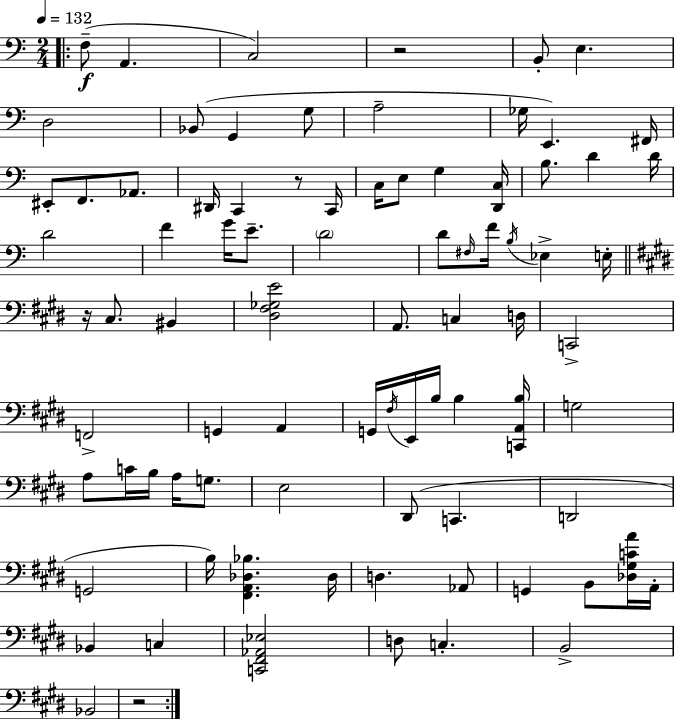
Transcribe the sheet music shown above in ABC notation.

X:1
T:
M:2/4
L:1/8
Q:1/4=132
K:C clef=bass
|: (!f!!tenuto!F, A,,3 | C,4) | z4 | .B,, E,3 |
D,4 | (_B,, G,,2 G, | !tenuto!A,4 | _G,/2 E,,3) ^F,,/2 |
.^E,, F,,3/2 _A,,3/2 | ^D,,/2 C,,2 z C,,/2 | C,/2 E, G,2 [D,,C,]/2 | B,3/2 D2 D/2 |
D4 | F2 G/2 !tenuto!E3/2 | D4 | D {^F,/2} =F/2 {/B,/2} !accent!_E,2 .=E,/2 ||
K:E clef=bass
z/2 C,3/2 ^B,,2 | [D,F,_G,E]4 | A,,3/2 =C,2 =D,/2 | !accent!=C,,4 |
!accent!=F,,4 | =G,,2 A,,2 | =G,,/2 {/F,/2} E,,/2 B,/2 B,2 [=C,,A,,B,]/2 | =G,4 |
A, =C/2 B,/2 A,/2 =G,3/2 | E,4 | (D,, =C,,3 | =D,,4 |
=G,,4 | B,/2) [F,,A,,_D,_B,]3 _D,/2 | =D,3 _A,, | =G,,2 B,, [_D,^G,=CA]/2 .A,,/2 |
_B,,2 =C,2 | [=C,,F,,_A,,_E,]4 | =D, .=C,3 | !accent!B,,4 |
_B,,4 | z4 :|